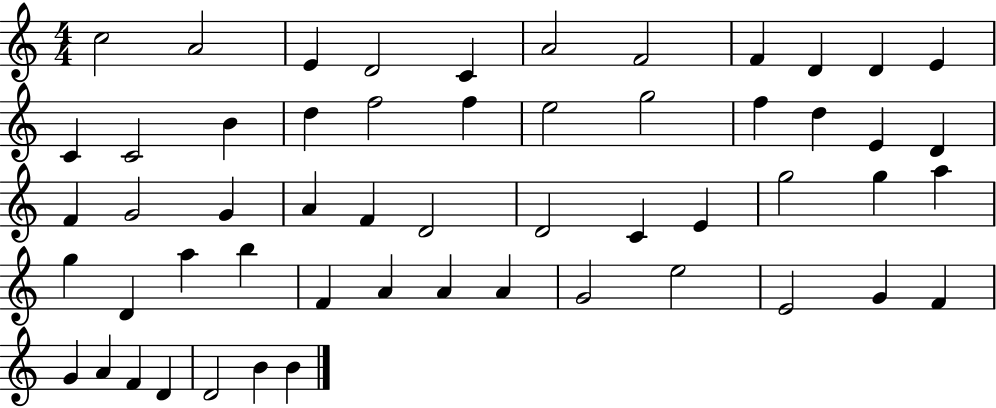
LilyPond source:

{
  \clef treble
  \numericTimeSignature
  \time 4/4
  \key c \major
  c''2 a'2 | e'4 d'2 c'4 | a'2 f'2 | f'4 d'4 d'4 e'4 | \break c'4 c'2 b'4 | d''4 f''2 f''4 | e''2 g''2 | f''4 d''4 e'4 d'4 | \break f'4 g'2 g'4 | a'4 f'4 d'2 | d'2 c'4 e'4 | g''2 g''4 a''4 | \break g''4 d'4 a''4 b''4 | f'4 a'4 a'4 a'4 | g'2 e''2 | e'2 g'4 f'4 | \break g'4 a'4 f'4 d'4 | d'2 b'4 b'4 | \bar "|."
}